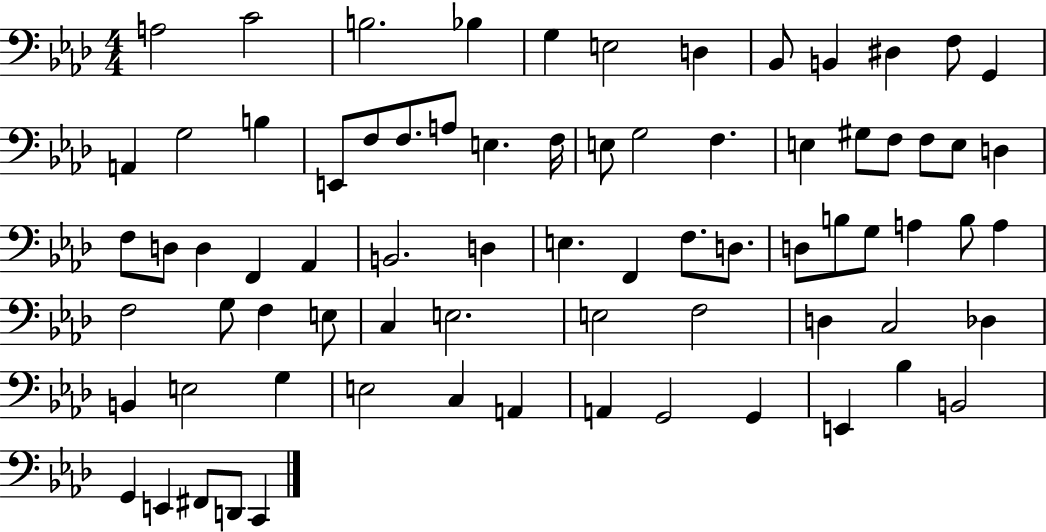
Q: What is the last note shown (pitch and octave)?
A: C2